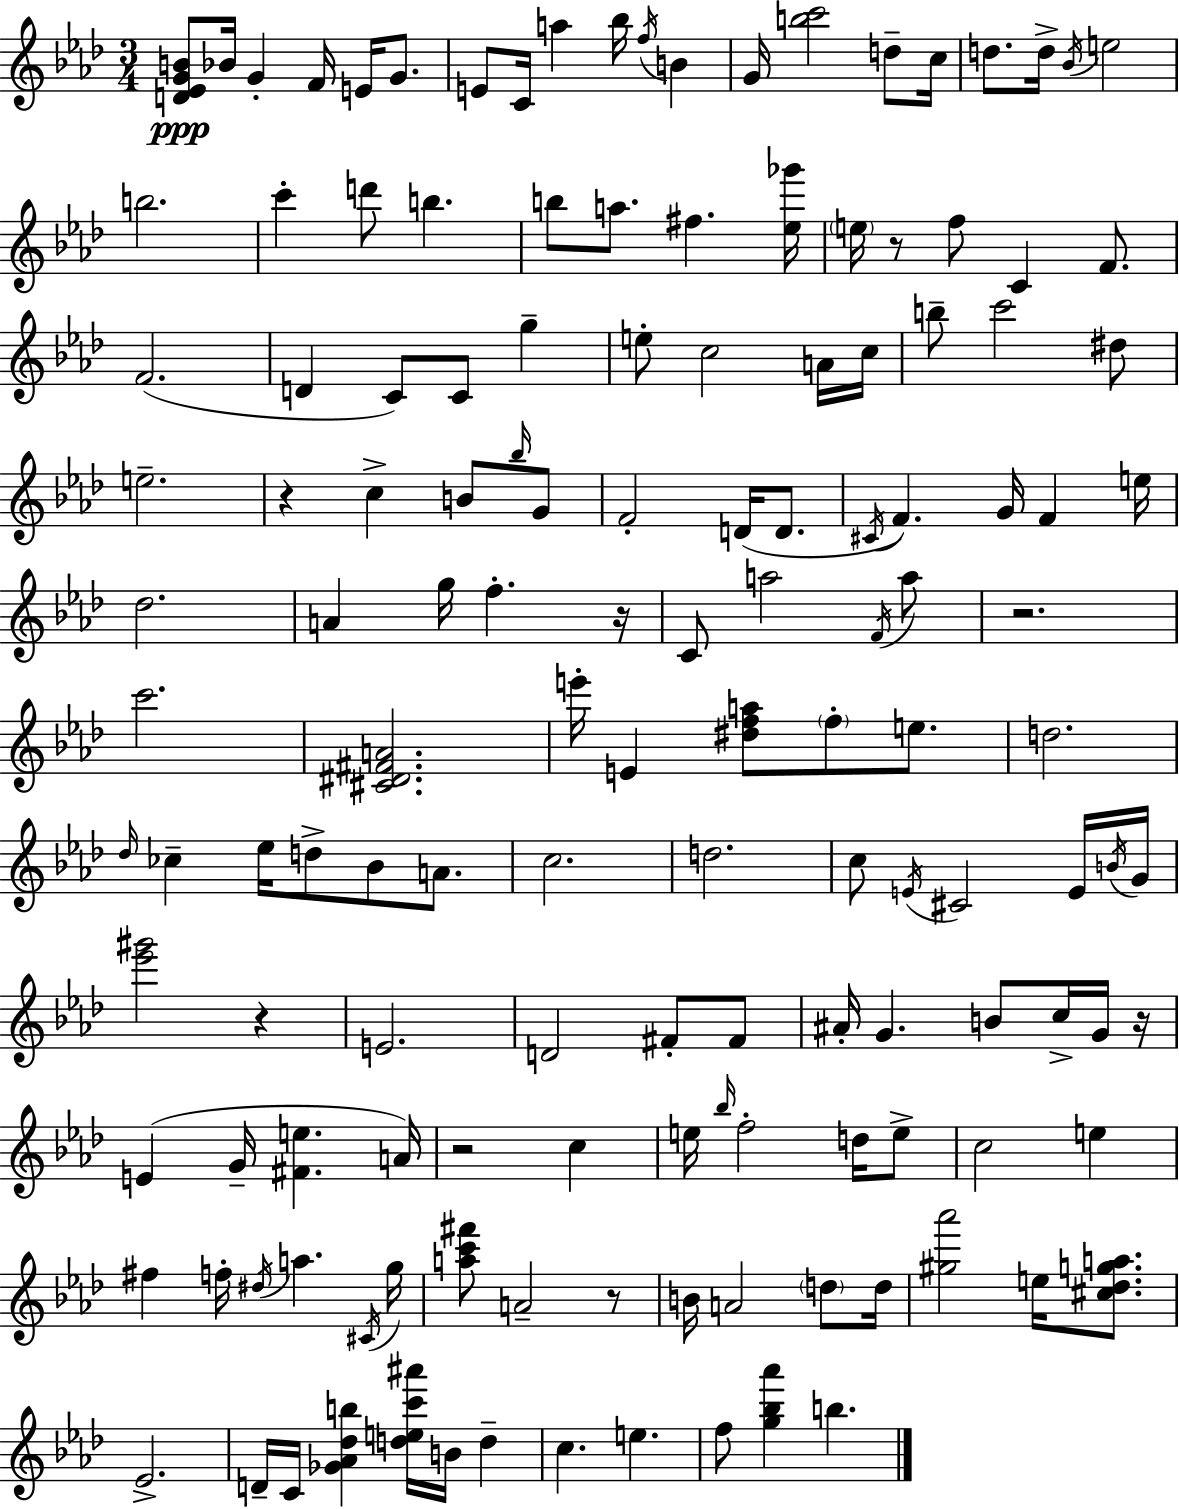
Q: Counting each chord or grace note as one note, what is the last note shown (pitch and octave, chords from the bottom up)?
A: B5